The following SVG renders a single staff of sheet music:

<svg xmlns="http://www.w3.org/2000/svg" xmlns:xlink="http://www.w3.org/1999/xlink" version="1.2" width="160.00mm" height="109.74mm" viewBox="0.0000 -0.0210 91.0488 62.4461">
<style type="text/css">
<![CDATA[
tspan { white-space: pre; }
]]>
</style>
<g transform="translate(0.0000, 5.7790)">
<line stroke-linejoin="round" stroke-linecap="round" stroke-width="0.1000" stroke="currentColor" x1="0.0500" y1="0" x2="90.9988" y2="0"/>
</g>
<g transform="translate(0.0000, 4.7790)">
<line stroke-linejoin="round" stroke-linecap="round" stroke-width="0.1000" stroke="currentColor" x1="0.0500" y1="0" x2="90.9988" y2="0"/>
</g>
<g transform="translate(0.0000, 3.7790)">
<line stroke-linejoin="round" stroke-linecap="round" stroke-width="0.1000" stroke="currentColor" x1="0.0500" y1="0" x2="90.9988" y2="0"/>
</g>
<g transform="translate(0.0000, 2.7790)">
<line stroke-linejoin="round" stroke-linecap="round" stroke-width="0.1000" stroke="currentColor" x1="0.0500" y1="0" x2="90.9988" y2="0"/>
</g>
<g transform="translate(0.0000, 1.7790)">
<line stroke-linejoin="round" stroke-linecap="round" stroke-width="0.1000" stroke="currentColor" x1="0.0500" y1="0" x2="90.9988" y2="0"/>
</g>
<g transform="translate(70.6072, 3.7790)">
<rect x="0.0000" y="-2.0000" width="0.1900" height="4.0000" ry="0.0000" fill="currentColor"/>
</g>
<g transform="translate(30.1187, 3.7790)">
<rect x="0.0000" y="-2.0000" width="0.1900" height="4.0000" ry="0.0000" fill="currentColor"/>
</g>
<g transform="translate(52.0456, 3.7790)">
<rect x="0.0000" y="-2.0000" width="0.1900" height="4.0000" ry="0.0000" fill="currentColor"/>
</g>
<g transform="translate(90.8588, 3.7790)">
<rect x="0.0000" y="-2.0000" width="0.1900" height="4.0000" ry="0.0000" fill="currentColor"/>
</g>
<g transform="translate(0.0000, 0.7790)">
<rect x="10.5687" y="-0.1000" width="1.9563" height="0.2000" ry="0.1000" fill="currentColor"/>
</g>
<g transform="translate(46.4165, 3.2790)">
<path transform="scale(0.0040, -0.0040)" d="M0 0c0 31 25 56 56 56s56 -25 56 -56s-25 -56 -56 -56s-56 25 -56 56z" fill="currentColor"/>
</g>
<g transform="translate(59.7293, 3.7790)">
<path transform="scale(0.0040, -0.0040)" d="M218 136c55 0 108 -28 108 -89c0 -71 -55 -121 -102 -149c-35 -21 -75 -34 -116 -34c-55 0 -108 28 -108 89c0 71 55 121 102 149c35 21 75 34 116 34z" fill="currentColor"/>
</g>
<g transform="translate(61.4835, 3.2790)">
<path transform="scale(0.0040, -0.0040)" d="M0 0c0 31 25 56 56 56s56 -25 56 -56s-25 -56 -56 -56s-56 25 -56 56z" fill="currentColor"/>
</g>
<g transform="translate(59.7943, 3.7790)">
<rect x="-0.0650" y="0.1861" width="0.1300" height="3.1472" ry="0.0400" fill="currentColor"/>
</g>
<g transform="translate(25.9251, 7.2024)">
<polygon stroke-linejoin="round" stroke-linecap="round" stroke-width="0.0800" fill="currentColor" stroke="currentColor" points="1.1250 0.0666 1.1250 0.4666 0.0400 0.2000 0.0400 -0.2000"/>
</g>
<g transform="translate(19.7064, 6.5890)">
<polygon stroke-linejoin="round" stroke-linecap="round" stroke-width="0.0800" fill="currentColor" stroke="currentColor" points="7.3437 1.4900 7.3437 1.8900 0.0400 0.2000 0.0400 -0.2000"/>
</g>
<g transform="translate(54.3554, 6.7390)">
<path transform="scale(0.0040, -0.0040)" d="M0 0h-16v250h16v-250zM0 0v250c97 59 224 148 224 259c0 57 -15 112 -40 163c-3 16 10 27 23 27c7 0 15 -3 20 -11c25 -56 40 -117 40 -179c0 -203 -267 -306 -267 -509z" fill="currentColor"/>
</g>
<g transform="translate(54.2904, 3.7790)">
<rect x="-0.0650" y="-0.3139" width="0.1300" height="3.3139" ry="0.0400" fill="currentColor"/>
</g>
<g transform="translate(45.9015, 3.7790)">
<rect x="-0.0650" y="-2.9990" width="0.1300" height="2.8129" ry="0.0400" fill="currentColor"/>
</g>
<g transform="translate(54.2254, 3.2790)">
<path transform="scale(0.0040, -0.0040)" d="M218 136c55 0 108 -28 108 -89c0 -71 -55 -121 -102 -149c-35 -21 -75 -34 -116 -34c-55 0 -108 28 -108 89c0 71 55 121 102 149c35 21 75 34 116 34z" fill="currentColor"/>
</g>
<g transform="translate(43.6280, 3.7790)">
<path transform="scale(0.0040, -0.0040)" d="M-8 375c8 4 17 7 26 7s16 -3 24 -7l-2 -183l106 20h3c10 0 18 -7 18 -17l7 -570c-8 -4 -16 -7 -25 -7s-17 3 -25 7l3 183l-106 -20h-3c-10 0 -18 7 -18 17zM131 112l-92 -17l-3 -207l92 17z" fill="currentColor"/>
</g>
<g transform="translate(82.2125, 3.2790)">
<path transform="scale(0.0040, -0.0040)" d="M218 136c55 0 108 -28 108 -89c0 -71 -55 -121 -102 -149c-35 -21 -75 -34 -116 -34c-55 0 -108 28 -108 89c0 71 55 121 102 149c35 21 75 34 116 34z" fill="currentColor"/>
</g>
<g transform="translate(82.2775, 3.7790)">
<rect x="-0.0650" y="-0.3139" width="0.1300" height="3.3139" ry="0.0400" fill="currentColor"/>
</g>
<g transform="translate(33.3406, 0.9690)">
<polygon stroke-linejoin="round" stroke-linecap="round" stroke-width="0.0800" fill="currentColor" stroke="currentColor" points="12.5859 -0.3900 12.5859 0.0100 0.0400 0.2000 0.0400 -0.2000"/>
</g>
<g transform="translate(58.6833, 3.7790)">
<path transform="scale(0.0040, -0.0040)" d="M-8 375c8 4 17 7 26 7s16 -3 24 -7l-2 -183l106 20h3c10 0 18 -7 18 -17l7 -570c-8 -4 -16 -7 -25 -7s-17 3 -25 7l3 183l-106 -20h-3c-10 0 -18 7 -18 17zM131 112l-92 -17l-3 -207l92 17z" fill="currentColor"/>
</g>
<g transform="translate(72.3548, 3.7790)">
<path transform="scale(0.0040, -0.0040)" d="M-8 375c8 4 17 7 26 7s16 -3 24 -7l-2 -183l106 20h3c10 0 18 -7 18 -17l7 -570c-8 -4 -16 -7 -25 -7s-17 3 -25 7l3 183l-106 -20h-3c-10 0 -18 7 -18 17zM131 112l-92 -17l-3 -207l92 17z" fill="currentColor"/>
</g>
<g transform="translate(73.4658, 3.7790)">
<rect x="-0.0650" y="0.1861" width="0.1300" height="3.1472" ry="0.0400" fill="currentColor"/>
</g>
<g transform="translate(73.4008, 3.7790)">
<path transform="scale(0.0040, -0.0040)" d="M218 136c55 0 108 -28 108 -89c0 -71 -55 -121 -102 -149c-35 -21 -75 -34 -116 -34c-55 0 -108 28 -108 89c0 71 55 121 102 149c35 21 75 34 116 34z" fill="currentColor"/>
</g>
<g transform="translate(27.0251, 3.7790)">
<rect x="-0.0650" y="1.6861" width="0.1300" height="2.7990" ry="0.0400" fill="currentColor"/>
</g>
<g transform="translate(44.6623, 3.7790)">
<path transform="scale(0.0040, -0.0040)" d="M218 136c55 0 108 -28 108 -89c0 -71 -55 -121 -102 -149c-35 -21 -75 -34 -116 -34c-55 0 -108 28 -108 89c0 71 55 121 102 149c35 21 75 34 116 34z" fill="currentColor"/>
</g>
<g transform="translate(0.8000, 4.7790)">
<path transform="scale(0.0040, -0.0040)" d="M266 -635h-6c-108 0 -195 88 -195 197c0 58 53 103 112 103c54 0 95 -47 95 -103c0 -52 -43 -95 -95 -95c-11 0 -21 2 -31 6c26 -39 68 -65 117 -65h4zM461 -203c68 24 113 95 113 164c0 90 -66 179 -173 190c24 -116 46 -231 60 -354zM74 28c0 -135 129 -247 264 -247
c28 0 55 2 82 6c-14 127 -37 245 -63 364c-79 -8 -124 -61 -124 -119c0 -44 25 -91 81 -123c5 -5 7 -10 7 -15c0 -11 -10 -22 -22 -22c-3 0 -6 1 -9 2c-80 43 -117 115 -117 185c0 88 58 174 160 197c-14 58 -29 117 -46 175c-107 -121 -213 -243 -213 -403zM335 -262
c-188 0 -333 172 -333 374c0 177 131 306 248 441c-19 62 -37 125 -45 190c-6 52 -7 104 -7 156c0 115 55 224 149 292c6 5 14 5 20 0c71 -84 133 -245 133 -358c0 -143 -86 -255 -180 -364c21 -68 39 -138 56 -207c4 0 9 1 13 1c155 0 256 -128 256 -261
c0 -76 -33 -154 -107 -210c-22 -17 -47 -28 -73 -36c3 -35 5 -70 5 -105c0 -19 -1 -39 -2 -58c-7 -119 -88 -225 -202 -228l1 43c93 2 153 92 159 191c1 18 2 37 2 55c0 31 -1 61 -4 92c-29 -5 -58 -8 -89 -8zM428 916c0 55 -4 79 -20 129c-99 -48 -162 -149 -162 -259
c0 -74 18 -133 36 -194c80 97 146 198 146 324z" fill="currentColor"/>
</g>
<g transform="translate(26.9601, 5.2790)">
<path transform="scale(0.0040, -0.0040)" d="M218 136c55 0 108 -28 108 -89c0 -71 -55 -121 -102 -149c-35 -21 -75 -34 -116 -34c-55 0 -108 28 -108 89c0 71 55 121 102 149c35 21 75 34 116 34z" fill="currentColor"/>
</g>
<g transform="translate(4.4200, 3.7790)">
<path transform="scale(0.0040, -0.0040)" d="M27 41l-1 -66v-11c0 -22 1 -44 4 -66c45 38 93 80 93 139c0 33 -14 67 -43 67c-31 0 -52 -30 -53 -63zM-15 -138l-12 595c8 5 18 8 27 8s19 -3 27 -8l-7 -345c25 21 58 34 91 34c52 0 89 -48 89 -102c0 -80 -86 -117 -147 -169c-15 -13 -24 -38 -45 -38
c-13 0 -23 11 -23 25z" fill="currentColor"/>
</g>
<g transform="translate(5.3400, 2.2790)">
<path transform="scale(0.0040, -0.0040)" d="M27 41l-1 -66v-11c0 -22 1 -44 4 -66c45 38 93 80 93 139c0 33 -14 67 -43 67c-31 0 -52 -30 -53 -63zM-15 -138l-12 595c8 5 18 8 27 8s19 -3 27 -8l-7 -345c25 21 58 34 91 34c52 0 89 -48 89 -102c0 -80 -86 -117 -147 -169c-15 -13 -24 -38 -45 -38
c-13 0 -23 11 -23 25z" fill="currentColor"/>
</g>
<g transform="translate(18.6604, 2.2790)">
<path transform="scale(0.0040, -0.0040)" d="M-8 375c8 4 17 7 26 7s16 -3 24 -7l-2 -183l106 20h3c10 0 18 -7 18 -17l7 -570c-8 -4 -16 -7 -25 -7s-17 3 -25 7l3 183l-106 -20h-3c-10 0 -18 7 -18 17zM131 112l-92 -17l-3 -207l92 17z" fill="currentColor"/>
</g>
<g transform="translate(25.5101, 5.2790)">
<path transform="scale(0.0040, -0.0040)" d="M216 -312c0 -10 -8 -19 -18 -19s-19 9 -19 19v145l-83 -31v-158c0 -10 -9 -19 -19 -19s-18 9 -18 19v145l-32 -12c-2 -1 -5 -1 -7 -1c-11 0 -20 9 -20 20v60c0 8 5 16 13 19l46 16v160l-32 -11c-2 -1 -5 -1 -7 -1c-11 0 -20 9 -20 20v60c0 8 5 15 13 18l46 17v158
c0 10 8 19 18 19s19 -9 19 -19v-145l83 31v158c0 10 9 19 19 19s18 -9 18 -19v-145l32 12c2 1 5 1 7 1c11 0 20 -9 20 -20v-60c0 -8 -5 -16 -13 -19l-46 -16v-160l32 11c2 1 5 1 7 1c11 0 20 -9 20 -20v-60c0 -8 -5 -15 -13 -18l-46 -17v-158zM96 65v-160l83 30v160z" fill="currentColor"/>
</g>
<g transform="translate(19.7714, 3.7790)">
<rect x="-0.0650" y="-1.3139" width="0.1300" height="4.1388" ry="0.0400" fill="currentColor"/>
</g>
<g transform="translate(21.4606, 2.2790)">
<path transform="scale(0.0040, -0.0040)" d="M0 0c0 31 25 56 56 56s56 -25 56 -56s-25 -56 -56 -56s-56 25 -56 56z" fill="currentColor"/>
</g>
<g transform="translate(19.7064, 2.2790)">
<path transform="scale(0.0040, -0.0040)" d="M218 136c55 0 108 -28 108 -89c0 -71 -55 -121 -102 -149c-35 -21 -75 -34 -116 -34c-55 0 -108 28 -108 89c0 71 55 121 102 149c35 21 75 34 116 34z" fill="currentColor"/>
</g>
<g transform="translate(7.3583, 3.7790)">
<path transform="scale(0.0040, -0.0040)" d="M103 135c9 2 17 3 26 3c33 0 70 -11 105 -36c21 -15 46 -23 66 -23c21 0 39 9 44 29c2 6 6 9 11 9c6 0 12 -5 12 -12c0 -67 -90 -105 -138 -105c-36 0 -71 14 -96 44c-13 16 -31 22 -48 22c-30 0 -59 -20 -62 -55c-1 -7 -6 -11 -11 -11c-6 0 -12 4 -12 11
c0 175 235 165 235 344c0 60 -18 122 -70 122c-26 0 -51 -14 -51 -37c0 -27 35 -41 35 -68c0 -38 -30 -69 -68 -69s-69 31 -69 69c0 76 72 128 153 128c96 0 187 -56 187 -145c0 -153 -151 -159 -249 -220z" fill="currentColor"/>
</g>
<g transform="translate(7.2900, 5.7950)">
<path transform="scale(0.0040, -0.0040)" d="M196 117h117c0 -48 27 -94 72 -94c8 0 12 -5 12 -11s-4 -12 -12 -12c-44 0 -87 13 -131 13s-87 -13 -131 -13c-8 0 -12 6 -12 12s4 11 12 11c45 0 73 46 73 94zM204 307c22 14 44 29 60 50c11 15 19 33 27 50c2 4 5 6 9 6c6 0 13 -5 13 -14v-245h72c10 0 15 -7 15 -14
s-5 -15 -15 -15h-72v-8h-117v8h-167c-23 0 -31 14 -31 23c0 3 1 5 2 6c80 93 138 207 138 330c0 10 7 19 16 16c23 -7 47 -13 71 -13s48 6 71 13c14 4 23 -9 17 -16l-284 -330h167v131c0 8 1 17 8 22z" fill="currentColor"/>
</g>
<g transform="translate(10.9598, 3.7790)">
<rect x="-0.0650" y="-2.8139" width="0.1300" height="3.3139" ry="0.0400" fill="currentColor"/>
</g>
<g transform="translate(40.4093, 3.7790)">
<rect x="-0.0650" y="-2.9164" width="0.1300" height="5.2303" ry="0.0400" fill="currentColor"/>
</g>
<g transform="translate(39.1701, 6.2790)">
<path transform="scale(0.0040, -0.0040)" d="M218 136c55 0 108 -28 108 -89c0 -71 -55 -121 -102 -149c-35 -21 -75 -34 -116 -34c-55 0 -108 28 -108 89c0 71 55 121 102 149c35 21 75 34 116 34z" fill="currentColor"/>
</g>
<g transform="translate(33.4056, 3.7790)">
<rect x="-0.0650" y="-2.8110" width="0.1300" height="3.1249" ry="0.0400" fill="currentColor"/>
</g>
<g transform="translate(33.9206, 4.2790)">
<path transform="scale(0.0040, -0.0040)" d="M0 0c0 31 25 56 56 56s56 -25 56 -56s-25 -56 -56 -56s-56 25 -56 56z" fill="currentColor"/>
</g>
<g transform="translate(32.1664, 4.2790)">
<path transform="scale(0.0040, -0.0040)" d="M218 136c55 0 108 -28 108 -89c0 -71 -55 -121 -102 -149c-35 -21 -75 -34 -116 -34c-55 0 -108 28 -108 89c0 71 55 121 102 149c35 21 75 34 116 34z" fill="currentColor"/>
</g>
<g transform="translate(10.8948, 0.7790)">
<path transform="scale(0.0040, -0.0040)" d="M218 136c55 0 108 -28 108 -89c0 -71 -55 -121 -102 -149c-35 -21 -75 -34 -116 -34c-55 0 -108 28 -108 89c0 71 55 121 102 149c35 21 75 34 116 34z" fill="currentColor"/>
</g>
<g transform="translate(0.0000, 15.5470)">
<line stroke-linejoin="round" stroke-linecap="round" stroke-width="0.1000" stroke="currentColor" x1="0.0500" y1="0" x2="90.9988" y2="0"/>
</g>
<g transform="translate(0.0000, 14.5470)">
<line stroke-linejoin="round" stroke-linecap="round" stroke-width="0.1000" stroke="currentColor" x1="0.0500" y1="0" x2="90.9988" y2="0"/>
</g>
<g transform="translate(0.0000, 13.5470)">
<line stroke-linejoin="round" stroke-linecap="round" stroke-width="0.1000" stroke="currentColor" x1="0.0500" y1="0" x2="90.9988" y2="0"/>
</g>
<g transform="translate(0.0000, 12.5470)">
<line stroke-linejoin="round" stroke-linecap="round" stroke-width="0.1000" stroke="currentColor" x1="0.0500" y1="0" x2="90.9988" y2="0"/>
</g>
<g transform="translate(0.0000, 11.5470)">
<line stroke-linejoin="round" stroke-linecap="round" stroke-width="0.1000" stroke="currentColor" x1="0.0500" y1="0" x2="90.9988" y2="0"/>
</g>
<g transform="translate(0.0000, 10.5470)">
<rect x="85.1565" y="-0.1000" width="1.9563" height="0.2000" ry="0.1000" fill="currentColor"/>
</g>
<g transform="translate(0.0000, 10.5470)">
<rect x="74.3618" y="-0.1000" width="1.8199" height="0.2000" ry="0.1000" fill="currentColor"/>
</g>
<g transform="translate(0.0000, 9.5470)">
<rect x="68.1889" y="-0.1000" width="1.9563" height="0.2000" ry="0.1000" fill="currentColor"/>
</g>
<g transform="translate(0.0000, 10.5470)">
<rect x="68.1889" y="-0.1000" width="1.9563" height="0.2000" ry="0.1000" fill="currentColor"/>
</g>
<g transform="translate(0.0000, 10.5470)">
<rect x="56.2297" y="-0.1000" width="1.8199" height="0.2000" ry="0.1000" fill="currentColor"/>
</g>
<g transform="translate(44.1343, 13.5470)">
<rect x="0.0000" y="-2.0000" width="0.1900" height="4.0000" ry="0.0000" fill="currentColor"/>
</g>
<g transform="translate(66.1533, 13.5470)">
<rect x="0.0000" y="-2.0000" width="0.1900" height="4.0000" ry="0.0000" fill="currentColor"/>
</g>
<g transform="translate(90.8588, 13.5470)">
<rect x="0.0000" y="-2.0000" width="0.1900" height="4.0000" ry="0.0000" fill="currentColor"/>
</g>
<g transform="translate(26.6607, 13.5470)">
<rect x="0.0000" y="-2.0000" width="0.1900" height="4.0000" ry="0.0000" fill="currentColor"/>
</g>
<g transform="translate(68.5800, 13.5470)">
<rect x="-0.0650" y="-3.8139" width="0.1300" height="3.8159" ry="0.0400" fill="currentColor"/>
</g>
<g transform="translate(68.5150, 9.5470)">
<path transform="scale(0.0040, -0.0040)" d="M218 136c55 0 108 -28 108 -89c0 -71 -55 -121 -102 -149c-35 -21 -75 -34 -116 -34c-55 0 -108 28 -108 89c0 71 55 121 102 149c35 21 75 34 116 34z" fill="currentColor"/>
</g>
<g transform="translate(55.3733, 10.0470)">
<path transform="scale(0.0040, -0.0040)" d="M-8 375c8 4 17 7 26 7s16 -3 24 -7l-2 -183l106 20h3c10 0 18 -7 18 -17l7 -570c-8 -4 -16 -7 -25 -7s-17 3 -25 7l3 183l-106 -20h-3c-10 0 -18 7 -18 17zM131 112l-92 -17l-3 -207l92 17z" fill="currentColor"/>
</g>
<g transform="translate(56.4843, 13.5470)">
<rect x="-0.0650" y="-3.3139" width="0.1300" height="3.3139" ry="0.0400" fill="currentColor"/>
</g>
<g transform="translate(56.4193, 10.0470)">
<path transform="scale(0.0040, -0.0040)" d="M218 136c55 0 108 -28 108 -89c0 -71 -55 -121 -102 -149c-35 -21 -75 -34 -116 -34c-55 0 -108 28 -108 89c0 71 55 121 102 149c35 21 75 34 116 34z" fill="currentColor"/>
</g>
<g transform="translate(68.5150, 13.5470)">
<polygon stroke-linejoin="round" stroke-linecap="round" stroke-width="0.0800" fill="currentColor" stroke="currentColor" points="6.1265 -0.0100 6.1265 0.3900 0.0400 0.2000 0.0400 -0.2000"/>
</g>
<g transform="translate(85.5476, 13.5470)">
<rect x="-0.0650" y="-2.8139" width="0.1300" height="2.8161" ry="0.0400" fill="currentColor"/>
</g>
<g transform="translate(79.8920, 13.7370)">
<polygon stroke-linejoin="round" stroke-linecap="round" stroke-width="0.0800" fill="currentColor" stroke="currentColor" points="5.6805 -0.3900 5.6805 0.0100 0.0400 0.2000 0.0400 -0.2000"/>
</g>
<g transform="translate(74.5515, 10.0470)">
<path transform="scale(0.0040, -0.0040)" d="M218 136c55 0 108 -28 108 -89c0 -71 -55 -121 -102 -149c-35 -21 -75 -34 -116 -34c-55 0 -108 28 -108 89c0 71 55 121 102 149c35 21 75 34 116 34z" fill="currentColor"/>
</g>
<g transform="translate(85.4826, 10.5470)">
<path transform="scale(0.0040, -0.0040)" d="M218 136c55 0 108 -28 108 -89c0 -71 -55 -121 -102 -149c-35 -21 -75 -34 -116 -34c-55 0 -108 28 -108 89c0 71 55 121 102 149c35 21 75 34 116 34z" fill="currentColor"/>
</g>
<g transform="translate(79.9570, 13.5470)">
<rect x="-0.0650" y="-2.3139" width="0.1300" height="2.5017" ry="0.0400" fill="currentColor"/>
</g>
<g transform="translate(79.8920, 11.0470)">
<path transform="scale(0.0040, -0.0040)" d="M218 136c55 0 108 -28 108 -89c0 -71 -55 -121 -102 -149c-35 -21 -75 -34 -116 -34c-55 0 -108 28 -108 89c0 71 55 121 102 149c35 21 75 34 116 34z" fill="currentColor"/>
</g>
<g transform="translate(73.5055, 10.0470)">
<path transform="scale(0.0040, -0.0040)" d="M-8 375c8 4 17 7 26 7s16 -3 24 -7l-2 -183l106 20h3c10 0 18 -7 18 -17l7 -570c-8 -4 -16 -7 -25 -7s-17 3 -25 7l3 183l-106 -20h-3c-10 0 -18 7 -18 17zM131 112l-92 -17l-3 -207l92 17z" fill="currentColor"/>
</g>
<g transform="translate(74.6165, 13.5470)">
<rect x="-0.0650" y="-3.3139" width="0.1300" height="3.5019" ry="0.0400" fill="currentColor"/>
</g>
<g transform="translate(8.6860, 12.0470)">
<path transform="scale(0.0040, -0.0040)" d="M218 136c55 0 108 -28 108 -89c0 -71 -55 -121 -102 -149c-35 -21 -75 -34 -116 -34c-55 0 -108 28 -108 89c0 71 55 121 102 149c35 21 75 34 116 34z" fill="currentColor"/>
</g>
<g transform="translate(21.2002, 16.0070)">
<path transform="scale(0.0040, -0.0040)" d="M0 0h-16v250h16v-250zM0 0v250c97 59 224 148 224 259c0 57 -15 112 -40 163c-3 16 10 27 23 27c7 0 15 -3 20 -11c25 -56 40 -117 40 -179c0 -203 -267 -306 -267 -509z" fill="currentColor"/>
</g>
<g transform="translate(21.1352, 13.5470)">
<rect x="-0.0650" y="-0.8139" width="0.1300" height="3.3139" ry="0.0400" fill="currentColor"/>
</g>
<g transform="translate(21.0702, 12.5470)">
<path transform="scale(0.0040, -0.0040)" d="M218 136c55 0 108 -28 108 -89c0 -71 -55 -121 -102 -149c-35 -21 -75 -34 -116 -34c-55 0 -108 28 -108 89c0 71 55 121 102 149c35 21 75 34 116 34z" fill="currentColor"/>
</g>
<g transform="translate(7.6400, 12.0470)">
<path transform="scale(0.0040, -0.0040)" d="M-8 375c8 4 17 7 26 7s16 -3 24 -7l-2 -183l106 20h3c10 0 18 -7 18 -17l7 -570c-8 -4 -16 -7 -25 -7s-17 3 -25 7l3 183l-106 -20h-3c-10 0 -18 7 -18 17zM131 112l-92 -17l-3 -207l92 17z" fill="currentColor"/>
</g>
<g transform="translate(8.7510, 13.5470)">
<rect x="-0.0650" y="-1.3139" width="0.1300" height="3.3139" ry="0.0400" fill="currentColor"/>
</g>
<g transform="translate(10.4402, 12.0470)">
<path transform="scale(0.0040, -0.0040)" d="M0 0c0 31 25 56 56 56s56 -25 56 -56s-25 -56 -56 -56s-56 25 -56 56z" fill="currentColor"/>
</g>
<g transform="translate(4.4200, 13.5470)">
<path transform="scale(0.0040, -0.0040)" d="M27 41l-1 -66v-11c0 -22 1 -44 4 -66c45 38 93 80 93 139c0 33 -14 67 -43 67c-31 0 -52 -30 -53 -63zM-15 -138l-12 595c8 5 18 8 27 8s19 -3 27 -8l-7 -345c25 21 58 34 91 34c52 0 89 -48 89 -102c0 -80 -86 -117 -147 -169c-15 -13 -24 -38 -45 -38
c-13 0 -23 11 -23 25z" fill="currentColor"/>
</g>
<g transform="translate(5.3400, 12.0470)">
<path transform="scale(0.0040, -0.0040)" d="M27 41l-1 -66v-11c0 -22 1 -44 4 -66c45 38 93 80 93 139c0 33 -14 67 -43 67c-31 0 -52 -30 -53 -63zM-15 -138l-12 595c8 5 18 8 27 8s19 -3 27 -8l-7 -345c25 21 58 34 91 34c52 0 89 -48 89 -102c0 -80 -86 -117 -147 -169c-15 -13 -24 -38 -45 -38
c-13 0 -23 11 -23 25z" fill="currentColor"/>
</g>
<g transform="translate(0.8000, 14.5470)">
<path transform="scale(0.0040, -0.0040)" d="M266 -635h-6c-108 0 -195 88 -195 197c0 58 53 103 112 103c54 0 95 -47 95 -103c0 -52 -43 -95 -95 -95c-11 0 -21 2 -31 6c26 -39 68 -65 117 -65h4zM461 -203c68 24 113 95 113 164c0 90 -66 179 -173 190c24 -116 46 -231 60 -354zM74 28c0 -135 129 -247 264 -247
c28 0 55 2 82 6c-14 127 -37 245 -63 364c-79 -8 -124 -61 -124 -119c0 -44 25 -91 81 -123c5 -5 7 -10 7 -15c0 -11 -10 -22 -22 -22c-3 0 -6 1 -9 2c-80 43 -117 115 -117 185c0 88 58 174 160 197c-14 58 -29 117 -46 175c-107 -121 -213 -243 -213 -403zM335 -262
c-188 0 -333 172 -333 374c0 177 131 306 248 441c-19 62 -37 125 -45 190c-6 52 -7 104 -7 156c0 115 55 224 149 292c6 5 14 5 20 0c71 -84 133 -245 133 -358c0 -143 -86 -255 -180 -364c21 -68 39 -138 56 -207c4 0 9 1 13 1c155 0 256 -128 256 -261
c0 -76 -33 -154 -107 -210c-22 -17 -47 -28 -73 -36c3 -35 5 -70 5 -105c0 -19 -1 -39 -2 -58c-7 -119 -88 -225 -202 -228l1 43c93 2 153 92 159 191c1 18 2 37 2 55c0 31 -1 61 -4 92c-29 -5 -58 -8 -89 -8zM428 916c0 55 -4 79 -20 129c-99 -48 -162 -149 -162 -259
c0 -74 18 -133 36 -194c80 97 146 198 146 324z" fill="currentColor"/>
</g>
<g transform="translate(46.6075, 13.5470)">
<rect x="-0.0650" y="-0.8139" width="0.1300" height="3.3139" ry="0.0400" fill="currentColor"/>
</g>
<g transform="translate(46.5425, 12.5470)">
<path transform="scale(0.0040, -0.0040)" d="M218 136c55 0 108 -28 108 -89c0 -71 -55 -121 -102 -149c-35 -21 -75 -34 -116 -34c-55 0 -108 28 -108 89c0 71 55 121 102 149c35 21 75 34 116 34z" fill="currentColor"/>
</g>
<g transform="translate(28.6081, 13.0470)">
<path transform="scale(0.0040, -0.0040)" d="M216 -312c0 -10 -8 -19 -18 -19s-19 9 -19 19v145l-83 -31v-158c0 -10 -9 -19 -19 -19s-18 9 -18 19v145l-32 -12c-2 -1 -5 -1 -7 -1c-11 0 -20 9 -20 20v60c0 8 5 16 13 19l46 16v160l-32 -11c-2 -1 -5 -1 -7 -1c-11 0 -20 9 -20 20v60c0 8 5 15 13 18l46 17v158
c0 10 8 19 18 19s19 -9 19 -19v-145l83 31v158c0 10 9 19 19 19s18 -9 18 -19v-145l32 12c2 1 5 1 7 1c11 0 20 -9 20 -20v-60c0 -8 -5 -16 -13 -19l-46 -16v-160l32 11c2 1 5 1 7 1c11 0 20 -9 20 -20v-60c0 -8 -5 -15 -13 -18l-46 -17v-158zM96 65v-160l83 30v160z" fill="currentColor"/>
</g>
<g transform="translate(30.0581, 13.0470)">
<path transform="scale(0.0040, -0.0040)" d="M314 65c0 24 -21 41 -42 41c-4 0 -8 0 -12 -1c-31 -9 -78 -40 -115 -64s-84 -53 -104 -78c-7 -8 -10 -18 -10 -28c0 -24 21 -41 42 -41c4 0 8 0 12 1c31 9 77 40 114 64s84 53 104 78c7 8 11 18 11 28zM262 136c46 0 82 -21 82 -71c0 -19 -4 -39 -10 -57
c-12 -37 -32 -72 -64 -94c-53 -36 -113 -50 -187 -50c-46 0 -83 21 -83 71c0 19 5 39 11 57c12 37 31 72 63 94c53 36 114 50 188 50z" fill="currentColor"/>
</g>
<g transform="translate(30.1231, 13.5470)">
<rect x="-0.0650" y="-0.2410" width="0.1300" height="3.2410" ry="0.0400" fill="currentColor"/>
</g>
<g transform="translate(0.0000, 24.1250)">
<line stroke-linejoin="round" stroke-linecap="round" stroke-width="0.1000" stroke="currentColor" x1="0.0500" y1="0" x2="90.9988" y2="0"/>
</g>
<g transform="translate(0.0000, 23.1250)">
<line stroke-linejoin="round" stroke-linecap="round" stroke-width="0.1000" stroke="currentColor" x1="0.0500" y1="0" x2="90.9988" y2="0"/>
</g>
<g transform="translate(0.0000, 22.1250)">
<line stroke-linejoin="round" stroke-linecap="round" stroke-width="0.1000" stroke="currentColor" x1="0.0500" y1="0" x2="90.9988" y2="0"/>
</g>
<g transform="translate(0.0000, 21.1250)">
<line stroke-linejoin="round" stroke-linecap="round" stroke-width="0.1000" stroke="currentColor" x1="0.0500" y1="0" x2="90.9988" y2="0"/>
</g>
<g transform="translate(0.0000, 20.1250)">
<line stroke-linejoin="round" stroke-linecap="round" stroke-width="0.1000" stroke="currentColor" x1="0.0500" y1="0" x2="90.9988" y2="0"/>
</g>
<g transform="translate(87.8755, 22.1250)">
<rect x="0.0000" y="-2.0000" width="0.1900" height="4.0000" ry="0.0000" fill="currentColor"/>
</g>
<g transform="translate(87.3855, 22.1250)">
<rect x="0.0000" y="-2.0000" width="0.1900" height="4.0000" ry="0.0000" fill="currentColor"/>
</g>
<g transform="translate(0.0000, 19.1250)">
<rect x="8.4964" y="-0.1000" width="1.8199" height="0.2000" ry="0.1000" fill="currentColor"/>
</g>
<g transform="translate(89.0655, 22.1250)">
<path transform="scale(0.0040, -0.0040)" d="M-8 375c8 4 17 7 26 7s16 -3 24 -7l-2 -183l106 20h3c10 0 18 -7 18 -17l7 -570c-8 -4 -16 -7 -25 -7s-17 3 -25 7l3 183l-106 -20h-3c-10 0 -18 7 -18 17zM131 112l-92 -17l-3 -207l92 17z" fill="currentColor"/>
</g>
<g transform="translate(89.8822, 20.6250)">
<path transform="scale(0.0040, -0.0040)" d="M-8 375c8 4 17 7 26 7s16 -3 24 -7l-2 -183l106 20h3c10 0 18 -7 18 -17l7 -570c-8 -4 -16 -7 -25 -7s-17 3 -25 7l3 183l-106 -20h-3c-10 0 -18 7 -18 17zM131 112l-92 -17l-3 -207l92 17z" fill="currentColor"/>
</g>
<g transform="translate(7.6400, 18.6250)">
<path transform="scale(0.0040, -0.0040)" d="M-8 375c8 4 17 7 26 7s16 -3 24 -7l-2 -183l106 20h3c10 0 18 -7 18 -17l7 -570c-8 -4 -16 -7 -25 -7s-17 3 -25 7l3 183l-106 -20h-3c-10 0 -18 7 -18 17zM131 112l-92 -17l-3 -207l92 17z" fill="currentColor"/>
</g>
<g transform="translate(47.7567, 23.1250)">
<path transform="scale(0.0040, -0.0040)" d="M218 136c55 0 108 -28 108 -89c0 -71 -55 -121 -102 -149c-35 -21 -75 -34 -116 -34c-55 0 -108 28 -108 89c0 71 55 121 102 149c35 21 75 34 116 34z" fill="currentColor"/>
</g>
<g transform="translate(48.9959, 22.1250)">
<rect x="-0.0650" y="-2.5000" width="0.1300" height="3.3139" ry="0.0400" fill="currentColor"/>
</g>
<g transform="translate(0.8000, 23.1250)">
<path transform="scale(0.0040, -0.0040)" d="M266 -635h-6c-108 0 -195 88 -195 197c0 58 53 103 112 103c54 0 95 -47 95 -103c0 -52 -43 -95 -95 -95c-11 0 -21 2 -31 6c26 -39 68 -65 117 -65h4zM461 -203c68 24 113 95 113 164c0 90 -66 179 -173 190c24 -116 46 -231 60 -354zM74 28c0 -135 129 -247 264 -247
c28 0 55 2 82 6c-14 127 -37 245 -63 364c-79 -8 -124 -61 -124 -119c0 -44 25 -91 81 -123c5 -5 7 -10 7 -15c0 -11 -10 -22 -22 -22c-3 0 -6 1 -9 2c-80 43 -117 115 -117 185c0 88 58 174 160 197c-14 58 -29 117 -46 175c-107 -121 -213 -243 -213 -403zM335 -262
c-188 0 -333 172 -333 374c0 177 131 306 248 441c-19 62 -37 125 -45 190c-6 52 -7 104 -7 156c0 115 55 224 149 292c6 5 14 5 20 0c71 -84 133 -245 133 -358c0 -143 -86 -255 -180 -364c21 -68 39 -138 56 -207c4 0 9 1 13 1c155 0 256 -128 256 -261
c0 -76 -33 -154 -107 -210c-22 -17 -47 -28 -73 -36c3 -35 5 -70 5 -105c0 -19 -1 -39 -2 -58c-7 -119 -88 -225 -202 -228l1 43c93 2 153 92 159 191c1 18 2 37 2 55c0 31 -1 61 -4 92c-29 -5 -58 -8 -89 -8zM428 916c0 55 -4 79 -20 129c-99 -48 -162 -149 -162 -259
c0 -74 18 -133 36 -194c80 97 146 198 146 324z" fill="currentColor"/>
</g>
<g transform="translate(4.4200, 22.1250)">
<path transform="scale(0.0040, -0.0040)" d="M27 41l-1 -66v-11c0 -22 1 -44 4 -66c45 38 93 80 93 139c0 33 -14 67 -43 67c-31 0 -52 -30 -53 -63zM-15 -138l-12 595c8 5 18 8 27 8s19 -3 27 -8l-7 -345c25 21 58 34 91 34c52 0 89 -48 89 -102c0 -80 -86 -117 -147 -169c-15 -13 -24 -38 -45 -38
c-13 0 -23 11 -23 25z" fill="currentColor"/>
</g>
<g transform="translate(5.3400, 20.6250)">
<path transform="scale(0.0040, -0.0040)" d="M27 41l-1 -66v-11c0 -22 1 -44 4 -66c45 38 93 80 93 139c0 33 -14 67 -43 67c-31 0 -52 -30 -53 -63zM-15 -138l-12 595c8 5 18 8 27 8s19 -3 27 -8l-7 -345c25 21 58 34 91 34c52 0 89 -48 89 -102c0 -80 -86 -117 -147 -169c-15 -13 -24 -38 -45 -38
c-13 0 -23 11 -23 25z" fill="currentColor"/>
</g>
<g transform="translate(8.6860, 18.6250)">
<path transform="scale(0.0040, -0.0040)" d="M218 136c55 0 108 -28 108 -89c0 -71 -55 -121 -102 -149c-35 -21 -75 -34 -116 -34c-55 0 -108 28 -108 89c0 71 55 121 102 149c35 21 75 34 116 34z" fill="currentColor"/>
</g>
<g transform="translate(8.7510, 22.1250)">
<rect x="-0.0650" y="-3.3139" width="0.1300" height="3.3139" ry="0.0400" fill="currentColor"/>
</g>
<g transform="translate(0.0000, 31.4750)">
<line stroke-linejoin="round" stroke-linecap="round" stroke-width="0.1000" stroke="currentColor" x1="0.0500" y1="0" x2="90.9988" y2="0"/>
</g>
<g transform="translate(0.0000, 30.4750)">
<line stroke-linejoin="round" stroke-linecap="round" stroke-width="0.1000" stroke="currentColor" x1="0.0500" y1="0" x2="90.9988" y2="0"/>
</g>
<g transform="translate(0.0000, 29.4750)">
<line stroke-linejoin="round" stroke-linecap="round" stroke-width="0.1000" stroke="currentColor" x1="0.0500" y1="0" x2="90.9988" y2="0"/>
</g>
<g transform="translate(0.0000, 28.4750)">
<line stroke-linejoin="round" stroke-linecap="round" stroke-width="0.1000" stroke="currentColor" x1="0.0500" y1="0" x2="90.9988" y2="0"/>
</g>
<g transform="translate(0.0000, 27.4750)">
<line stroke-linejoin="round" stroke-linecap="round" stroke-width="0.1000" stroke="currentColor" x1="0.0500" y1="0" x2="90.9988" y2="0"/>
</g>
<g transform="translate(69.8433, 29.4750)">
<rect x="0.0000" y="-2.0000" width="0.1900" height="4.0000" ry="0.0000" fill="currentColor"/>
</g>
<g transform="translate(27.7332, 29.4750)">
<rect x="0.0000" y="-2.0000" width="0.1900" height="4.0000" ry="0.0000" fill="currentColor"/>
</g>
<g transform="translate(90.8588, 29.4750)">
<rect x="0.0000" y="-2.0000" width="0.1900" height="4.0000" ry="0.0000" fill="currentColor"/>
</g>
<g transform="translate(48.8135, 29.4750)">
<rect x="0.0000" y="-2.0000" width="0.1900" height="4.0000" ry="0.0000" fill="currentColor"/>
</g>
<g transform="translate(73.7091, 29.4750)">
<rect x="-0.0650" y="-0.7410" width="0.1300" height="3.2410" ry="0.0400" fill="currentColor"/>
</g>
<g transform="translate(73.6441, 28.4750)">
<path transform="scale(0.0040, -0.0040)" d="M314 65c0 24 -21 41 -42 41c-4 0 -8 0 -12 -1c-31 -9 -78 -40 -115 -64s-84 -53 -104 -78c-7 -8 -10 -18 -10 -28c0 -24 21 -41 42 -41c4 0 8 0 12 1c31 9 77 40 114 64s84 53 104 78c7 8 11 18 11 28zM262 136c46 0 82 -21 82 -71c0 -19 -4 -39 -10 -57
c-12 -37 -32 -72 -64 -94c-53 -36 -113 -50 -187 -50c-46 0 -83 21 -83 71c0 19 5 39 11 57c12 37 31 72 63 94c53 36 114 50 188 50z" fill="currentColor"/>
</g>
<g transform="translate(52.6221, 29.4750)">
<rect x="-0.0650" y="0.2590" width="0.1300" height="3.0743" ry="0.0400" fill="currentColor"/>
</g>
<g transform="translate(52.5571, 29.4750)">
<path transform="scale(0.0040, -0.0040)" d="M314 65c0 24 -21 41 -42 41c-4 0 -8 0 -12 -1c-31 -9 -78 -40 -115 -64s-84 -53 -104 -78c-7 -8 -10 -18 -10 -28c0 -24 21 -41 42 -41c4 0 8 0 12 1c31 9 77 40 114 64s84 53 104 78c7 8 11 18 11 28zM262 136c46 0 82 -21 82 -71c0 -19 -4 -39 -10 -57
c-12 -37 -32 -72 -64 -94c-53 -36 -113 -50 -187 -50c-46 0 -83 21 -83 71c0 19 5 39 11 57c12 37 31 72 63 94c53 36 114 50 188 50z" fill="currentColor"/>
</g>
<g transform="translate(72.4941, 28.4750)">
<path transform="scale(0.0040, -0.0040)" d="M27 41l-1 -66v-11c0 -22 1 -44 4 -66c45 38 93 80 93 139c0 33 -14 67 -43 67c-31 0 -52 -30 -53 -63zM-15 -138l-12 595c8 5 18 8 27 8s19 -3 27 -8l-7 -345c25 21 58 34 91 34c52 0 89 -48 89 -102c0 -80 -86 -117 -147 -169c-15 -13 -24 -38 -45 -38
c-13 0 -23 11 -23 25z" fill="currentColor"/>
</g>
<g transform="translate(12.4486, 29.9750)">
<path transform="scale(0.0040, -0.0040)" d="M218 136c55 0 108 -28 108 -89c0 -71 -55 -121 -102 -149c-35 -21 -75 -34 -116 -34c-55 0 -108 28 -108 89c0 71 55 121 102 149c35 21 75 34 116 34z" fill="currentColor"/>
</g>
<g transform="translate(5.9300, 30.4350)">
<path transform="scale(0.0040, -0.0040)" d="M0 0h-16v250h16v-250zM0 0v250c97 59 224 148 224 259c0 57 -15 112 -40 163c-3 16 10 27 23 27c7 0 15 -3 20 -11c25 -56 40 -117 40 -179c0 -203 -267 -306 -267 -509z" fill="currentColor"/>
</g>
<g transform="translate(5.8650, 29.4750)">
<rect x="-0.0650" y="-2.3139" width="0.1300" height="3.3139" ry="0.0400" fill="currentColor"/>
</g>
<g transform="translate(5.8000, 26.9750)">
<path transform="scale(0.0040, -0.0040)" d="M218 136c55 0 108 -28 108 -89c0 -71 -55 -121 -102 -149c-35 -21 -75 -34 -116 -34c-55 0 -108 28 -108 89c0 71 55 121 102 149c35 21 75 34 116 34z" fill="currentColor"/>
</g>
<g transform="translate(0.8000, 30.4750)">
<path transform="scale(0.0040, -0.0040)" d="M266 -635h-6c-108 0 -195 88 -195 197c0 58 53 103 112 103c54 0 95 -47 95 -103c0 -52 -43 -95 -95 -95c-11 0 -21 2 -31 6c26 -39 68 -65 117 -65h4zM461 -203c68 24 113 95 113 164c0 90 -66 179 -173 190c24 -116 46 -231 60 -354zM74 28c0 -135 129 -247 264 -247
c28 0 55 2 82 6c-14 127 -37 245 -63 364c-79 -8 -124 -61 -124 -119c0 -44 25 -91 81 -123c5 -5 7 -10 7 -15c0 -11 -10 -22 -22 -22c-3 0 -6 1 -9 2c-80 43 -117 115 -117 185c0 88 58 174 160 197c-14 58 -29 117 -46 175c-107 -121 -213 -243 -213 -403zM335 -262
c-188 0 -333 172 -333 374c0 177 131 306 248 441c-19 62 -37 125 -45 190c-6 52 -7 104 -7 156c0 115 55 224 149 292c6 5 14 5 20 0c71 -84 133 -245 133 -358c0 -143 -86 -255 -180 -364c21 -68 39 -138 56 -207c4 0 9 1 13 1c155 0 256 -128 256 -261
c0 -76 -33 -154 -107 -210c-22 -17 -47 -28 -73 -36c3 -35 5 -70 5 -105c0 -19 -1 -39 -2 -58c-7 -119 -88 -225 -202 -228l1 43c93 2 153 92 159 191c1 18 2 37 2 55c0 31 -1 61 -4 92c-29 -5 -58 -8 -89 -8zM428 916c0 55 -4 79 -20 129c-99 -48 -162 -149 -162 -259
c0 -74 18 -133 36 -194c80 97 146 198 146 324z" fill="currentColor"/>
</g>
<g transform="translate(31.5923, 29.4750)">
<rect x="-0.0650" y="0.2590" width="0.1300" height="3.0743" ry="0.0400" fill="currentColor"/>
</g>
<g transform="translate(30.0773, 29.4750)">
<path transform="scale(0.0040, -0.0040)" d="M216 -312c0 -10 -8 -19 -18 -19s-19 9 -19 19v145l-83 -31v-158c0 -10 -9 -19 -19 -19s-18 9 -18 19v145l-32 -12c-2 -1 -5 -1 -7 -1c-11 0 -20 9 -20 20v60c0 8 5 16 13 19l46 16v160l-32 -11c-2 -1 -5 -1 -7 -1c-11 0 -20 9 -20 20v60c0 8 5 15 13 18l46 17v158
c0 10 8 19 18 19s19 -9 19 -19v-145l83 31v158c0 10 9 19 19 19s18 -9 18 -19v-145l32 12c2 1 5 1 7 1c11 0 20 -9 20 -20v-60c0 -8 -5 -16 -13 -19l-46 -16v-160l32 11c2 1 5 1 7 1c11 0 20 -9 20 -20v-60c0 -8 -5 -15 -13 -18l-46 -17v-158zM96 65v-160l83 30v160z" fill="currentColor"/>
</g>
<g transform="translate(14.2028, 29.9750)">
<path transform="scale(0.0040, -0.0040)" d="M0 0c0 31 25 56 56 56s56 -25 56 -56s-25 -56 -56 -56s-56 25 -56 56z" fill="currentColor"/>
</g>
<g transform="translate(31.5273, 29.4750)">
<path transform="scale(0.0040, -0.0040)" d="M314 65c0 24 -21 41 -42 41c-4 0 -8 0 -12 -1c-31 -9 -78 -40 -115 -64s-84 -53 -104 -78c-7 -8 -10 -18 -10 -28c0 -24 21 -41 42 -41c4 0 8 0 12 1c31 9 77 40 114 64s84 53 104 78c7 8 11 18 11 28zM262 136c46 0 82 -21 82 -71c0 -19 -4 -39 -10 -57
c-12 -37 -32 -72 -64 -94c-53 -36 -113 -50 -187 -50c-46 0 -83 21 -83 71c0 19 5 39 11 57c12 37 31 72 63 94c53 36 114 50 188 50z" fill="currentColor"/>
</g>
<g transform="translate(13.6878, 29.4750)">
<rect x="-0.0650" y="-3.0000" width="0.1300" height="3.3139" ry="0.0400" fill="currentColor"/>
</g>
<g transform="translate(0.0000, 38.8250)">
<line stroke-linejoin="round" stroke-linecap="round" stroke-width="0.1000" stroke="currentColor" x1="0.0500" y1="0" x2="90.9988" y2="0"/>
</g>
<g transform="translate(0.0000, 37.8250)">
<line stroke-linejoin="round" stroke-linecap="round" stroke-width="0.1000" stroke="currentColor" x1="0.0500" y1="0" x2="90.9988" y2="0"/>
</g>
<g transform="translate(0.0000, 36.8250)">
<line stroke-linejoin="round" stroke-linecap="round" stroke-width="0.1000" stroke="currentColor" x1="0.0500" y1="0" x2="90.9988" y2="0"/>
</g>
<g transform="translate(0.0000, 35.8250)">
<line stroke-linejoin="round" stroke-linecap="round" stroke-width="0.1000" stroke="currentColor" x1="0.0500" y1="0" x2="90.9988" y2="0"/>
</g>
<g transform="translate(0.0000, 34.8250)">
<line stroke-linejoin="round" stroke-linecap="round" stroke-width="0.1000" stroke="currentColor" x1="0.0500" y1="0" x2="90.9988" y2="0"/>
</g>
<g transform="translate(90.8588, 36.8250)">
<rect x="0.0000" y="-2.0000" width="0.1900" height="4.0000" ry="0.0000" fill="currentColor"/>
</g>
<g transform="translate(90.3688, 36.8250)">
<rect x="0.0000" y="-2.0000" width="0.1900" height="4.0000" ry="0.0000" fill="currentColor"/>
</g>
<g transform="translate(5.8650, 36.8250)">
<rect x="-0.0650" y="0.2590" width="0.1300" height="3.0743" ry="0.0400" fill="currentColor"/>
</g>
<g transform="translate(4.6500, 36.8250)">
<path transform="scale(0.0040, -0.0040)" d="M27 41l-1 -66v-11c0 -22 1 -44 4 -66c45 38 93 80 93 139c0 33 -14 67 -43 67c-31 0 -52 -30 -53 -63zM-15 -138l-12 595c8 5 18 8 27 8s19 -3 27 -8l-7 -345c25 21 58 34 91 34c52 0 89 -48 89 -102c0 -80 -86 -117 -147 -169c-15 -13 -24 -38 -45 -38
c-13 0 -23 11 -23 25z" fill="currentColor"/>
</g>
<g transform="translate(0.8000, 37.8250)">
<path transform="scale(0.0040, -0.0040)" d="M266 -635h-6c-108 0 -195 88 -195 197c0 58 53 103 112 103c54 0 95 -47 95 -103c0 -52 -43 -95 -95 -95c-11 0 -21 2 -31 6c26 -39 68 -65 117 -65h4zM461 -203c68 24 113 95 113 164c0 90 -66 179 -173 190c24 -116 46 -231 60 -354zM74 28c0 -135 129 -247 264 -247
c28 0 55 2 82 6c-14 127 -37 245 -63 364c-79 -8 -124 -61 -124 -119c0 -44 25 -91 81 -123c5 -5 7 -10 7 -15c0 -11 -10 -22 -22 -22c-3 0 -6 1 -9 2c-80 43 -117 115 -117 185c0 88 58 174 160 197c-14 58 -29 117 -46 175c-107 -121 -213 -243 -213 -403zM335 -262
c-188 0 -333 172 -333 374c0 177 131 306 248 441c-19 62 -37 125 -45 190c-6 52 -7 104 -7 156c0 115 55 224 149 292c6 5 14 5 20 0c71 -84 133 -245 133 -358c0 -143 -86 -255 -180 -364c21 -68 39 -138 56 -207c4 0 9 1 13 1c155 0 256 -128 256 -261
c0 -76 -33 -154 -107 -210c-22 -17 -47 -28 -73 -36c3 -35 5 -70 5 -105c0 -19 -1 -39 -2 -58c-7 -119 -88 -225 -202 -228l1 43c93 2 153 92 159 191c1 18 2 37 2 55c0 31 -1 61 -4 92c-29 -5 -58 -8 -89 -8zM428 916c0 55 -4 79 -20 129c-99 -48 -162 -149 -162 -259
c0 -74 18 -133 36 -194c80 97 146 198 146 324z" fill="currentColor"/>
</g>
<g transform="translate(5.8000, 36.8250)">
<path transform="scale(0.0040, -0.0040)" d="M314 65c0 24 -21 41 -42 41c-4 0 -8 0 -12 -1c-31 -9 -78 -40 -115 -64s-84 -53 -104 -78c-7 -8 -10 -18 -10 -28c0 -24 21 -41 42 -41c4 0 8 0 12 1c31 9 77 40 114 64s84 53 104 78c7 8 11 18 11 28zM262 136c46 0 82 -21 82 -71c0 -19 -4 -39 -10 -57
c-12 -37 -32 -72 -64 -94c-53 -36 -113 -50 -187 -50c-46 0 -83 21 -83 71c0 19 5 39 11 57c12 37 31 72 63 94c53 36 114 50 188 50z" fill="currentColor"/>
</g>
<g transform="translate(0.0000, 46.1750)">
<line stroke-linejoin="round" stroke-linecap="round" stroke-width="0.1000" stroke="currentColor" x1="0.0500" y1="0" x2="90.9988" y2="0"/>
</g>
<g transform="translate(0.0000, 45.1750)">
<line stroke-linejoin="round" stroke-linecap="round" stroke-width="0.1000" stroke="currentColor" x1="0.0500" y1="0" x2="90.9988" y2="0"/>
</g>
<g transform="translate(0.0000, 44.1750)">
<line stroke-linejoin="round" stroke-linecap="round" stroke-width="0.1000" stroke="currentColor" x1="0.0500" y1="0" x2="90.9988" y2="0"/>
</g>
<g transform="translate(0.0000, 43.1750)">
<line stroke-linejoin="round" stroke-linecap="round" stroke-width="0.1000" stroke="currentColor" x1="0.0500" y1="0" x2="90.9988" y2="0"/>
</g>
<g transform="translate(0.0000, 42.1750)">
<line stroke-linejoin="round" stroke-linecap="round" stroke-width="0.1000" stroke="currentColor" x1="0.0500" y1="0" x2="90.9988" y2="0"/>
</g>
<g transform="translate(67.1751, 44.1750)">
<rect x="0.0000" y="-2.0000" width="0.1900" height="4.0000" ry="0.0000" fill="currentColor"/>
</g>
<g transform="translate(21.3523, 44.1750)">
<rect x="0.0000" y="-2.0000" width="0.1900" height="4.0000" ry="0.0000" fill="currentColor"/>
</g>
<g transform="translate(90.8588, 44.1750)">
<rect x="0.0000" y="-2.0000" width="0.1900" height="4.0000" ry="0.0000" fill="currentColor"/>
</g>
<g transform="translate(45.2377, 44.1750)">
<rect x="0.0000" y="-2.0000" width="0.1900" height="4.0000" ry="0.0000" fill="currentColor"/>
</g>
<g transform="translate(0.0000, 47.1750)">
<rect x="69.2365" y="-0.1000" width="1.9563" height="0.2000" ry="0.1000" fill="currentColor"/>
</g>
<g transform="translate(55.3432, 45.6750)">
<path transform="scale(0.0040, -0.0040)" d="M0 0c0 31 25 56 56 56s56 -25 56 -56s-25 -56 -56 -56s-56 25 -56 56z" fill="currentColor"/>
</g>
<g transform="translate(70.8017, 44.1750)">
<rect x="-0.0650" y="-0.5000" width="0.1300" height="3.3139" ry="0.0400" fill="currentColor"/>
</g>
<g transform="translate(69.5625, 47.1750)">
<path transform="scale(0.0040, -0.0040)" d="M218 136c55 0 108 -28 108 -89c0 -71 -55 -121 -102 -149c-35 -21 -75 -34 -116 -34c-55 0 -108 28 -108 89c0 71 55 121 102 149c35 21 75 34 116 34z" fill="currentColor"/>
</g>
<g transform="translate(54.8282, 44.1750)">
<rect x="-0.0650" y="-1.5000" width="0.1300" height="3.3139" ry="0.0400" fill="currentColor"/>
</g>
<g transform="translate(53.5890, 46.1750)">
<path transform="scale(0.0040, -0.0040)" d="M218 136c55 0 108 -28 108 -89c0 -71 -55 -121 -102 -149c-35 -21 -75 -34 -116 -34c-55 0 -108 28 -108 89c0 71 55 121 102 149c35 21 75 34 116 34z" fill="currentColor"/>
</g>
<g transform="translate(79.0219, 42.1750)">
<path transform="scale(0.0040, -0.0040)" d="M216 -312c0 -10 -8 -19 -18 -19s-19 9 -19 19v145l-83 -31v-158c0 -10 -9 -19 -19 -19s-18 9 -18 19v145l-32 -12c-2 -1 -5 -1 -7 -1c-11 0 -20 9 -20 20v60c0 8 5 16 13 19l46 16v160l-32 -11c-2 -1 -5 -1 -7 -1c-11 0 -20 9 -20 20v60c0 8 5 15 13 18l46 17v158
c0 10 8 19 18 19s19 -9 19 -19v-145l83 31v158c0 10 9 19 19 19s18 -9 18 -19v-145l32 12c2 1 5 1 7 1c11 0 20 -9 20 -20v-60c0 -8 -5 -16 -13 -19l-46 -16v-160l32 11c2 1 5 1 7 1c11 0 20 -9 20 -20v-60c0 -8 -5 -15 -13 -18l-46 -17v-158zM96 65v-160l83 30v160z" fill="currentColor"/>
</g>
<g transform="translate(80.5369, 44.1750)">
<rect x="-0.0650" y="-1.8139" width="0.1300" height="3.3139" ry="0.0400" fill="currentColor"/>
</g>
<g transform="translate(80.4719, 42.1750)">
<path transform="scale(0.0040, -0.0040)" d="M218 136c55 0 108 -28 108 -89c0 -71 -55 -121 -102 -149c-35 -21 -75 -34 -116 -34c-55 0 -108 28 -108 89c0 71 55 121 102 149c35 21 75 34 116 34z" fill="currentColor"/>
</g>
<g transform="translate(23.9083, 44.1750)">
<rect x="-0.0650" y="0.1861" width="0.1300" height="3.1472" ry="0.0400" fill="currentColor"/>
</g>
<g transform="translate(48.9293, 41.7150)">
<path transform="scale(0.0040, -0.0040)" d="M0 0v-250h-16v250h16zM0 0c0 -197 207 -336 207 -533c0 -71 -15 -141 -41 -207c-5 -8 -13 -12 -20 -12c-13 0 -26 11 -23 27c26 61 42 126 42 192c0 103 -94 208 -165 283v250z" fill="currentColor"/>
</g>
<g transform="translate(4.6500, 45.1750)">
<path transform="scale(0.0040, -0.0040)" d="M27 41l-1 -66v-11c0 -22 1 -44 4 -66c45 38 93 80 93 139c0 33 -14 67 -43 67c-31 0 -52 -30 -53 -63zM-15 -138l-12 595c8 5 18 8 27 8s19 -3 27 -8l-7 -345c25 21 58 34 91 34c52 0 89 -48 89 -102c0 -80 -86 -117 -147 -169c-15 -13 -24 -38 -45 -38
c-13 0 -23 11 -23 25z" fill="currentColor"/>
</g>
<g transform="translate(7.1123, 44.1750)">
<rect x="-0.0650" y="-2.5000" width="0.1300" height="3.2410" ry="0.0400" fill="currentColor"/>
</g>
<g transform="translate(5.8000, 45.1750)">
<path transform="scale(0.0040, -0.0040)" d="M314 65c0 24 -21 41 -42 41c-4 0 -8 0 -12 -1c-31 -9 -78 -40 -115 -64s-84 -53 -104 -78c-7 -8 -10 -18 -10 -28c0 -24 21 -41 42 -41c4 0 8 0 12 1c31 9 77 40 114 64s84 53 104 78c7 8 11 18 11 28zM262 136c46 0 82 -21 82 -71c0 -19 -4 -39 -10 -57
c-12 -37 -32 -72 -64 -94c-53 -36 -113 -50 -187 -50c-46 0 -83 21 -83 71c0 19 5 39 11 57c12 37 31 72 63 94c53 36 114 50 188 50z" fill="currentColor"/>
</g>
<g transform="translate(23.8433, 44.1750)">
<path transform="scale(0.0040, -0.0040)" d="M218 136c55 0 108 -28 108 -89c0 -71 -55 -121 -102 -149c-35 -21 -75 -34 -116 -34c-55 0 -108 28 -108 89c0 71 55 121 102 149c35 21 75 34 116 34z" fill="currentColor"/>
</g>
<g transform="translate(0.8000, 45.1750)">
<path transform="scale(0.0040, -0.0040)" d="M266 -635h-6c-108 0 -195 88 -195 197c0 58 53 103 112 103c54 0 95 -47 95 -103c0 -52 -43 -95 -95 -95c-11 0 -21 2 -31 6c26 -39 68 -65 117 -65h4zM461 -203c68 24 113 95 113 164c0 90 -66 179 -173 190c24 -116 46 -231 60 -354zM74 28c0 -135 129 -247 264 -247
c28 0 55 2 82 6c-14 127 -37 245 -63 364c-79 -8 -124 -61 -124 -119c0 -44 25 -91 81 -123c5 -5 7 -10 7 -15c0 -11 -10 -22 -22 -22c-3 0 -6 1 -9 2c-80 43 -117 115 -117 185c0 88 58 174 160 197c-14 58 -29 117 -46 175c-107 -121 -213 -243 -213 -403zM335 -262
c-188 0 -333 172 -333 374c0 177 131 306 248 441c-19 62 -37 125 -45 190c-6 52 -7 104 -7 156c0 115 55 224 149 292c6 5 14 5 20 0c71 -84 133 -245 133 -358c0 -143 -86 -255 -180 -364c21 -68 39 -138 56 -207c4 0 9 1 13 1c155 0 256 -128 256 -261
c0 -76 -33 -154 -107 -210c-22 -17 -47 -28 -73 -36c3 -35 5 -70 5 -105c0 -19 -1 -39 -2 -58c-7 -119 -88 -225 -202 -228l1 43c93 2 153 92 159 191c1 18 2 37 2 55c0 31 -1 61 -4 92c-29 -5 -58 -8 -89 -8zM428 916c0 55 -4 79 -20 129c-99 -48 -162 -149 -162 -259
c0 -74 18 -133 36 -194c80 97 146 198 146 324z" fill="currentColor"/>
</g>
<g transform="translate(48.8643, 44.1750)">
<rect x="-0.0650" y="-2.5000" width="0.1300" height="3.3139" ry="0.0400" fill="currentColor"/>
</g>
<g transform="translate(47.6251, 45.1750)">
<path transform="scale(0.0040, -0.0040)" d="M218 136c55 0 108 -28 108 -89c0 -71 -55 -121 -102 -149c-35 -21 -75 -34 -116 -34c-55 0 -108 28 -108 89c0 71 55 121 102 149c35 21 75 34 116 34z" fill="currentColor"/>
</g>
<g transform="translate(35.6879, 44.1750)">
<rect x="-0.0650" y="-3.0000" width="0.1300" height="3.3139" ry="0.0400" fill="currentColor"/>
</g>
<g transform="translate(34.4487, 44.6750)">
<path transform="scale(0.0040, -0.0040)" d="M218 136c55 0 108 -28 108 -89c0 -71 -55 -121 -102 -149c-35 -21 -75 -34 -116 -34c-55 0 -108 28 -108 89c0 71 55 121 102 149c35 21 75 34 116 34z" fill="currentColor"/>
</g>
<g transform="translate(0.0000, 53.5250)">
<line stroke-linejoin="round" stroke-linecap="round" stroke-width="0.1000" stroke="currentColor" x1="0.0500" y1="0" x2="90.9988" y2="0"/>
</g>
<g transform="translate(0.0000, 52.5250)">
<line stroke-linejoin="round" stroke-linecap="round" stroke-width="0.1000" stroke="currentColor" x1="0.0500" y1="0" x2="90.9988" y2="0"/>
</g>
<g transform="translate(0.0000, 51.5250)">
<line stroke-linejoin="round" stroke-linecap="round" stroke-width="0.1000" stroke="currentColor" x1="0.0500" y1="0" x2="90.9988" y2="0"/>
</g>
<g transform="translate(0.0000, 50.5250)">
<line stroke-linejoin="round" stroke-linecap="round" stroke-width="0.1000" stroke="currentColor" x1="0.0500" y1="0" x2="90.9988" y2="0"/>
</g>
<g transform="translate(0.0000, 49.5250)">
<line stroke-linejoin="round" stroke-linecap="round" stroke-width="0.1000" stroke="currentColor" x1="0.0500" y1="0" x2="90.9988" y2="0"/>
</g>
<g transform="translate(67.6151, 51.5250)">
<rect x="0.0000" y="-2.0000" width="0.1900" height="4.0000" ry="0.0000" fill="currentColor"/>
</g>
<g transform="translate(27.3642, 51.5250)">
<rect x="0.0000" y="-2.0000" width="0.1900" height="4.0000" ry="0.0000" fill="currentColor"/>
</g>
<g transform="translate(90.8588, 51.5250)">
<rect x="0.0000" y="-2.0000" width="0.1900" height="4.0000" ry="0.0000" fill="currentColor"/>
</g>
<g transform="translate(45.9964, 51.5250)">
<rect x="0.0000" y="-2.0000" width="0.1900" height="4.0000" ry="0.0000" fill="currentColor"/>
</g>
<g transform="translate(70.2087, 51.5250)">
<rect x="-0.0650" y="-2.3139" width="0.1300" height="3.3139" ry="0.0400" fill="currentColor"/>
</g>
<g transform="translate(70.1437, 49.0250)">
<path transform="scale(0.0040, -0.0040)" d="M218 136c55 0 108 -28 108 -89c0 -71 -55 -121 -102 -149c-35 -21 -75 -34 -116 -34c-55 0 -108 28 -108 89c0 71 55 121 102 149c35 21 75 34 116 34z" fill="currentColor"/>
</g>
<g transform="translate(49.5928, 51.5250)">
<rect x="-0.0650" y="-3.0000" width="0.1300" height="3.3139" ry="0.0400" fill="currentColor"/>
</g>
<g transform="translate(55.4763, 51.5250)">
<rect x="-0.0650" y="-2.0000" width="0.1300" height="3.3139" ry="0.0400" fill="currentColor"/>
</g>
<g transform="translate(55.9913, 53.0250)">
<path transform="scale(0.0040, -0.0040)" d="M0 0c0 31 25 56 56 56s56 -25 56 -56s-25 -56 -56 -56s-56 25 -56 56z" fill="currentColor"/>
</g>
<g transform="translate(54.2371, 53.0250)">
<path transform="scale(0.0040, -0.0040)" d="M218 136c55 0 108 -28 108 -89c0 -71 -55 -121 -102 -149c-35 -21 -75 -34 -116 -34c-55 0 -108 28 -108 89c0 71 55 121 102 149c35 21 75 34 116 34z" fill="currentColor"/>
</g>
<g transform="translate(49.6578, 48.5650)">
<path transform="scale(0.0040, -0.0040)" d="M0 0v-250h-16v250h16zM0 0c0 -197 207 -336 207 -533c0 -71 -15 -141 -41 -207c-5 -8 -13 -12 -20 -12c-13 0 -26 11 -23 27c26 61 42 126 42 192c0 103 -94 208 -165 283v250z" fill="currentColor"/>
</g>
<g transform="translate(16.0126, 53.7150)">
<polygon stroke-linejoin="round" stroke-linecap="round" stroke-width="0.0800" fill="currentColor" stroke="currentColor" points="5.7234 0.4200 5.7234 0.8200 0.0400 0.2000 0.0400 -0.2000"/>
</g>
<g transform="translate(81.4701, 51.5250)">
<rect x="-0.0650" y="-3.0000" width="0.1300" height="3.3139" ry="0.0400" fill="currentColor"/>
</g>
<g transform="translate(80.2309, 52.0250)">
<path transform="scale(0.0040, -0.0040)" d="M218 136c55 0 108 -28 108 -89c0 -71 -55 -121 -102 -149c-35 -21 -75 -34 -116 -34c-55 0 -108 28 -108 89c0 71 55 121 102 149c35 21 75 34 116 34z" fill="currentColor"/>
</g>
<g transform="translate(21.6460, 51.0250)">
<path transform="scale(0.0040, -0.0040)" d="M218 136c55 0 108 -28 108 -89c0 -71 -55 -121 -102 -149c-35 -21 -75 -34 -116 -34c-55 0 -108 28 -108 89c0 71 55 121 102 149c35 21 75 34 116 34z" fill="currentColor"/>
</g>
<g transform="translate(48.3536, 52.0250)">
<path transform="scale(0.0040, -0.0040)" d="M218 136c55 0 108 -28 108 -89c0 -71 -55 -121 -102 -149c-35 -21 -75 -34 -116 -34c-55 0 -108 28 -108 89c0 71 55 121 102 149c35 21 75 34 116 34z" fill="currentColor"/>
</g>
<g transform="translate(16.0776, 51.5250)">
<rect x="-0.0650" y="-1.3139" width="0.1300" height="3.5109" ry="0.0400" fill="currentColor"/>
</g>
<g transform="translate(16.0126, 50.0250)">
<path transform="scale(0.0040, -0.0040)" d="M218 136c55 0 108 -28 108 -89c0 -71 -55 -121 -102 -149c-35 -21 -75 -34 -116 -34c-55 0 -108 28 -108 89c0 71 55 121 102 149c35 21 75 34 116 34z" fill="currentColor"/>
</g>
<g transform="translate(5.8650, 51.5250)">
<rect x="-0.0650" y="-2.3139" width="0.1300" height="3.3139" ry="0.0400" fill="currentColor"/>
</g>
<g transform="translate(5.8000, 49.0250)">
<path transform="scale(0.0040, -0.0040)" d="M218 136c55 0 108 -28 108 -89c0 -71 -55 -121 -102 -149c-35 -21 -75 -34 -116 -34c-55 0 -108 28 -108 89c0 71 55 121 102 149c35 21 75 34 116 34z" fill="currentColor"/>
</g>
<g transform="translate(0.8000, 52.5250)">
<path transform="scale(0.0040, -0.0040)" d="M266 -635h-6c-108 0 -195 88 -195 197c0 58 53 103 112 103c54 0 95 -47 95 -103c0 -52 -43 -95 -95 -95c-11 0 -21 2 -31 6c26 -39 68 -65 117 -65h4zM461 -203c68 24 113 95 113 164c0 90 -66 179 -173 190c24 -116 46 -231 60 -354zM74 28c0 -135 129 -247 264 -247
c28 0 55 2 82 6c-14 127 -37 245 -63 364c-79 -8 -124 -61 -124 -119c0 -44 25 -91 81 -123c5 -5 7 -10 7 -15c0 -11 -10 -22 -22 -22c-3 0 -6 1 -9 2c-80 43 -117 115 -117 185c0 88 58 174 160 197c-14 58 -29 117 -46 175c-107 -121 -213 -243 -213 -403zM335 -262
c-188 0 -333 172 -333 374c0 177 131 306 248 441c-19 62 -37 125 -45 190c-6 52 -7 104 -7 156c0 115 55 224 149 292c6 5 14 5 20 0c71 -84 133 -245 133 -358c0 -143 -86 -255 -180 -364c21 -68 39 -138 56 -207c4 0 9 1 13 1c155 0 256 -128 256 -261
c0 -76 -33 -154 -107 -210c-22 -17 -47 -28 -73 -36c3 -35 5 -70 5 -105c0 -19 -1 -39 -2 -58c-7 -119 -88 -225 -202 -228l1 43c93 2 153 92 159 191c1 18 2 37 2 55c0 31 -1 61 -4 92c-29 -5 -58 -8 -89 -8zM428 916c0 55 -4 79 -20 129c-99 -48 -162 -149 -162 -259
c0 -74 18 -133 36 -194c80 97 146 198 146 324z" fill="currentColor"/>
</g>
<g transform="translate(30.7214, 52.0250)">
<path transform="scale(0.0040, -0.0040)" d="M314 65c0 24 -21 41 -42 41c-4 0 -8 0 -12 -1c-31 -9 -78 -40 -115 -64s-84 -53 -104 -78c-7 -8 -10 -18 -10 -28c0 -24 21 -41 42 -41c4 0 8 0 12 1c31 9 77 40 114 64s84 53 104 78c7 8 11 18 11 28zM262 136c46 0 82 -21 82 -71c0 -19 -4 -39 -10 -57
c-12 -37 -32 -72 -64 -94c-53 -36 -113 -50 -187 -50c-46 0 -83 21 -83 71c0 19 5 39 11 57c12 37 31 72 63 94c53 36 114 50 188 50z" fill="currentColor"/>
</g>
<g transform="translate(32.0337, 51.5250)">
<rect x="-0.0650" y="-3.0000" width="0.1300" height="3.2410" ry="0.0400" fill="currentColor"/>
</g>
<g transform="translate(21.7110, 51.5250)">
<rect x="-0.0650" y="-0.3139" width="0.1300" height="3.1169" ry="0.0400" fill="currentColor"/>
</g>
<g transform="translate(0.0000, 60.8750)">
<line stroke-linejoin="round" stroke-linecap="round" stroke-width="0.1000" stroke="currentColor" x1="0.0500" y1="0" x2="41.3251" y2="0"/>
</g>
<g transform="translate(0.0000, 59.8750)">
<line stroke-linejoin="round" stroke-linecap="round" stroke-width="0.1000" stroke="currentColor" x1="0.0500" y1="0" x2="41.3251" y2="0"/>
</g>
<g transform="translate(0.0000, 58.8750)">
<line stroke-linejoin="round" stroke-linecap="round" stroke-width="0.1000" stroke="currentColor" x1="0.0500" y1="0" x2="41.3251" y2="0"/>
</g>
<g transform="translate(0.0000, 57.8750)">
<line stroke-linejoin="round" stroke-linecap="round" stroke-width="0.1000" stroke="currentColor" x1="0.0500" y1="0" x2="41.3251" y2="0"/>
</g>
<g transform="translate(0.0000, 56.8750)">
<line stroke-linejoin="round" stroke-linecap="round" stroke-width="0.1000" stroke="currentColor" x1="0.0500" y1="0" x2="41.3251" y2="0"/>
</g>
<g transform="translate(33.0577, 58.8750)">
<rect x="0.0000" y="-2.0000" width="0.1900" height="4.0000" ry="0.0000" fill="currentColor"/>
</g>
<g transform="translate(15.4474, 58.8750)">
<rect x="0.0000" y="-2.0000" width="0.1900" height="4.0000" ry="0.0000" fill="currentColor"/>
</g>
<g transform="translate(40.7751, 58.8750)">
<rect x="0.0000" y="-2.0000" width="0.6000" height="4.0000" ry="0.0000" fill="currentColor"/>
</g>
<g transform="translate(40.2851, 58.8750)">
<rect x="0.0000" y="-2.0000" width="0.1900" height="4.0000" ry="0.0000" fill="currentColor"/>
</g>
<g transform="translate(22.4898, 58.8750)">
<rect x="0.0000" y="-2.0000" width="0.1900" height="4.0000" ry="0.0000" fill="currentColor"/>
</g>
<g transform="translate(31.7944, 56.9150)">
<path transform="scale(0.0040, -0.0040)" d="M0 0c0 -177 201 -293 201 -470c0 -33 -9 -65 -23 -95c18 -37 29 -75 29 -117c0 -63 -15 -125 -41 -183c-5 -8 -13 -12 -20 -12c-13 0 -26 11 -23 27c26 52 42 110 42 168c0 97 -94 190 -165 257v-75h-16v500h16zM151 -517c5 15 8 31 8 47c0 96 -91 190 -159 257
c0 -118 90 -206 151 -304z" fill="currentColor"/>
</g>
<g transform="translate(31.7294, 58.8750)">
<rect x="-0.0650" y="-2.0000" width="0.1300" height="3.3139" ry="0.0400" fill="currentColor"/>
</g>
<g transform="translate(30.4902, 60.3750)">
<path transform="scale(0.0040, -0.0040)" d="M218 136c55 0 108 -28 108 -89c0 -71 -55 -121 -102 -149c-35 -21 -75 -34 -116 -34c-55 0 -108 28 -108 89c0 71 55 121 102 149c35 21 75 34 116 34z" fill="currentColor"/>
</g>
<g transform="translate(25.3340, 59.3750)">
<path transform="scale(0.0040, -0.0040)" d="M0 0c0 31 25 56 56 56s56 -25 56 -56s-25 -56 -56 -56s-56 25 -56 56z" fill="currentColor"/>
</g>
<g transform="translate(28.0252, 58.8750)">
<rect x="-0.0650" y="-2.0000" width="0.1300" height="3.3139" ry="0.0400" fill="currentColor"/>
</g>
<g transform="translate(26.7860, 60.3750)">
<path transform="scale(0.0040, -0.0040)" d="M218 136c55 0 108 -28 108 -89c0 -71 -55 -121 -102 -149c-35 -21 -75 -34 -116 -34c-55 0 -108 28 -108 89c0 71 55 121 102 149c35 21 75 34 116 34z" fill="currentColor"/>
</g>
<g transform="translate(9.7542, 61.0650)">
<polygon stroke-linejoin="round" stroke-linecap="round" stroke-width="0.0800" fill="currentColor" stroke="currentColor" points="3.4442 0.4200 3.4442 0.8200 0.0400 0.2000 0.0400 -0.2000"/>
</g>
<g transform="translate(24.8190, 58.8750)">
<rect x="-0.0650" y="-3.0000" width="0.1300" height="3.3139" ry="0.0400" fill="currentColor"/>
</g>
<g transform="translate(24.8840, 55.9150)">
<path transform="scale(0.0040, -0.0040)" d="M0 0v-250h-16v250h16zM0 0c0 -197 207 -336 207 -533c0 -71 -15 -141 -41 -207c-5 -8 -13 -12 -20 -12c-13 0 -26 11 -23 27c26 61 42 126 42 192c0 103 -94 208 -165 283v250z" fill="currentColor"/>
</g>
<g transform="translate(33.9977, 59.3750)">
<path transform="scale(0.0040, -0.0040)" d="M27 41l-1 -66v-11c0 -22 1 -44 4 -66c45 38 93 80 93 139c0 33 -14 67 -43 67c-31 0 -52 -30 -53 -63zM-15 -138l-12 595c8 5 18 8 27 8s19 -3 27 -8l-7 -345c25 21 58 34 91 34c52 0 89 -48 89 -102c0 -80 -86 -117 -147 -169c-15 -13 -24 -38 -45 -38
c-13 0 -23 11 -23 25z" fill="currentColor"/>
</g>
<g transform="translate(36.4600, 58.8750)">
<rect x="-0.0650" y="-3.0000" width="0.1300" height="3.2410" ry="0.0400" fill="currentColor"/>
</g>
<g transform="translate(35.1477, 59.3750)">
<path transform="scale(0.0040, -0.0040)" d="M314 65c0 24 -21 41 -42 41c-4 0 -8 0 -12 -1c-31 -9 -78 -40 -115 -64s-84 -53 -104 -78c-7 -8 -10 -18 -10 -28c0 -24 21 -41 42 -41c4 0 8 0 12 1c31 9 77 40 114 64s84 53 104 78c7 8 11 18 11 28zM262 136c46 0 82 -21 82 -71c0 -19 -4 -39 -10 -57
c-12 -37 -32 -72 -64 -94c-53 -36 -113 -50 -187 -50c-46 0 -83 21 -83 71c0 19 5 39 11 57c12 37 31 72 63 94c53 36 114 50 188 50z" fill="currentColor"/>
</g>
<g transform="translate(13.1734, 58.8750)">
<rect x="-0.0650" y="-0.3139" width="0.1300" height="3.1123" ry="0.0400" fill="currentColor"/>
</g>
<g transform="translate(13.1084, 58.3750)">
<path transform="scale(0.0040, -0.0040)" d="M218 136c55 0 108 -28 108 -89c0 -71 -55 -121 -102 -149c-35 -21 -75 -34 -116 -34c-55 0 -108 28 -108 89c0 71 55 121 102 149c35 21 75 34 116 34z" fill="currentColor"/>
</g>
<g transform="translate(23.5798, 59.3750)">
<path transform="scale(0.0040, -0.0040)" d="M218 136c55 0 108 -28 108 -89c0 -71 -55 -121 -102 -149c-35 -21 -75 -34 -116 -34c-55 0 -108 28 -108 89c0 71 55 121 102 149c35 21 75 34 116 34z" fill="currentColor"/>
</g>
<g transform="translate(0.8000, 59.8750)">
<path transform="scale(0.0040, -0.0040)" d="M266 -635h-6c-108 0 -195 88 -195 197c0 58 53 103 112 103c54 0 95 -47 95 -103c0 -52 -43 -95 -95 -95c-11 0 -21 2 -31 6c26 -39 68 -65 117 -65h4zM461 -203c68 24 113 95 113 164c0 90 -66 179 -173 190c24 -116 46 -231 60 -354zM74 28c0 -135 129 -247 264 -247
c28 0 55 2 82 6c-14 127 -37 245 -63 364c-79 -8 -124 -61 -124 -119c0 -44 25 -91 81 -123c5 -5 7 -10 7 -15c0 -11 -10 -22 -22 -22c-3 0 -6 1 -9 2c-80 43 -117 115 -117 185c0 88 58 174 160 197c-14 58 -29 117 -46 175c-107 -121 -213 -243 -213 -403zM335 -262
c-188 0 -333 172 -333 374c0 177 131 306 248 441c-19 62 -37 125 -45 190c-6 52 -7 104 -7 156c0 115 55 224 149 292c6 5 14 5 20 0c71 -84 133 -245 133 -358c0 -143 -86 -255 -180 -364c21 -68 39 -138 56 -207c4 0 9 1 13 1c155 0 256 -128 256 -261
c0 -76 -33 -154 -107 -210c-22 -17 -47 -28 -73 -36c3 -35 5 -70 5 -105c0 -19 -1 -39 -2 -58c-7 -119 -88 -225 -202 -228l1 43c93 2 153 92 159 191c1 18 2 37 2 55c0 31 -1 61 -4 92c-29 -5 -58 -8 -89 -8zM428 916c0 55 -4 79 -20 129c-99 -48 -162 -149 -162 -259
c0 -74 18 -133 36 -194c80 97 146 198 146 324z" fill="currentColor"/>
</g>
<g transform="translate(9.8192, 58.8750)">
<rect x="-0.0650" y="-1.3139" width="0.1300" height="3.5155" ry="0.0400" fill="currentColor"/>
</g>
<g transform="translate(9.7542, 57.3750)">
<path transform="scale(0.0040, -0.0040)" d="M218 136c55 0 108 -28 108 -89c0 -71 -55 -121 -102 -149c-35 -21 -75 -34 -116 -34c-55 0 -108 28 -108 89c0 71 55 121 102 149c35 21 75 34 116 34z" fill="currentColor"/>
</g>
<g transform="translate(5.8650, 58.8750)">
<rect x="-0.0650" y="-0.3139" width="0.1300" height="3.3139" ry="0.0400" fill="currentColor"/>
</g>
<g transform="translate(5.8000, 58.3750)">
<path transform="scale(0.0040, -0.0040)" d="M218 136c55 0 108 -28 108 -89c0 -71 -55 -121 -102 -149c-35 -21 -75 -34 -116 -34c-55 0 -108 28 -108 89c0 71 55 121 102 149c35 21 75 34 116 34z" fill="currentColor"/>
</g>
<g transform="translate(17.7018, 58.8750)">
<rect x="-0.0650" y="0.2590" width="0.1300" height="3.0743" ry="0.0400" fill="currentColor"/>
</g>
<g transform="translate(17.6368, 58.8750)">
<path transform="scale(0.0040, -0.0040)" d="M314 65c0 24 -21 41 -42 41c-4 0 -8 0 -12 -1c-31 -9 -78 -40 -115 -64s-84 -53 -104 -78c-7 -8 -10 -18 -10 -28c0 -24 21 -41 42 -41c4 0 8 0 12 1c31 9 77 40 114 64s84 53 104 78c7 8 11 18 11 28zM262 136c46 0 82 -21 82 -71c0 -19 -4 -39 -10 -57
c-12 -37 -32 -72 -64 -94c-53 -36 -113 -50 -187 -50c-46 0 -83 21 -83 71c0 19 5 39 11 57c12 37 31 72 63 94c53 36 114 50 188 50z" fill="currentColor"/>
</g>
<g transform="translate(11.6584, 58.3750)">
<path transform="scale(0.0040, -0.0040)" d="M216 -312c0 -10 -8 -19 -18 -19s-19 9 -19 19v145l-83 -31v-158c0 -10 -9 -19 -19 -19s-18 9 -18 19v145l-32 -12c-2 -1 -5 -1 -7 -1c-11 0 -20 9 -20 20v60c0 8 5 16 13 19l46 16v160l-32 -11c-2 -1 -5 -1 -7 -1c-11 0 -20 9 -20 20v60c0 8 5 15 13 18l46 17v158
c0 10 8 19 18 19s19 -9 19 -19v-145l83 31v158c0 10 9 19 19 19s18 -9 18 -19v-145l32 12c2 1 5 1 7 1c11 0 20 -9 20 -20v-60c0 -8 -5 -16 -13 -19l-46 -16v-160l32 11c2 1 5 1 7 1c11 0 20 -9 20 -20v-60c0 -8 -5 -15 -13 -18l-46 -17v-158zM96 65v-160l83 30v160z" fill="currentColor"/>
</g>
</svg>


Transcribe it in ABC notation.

X:1
T:
M:2/4
L:1/8
K:Bb
a2 =e3/2 ^F/2 | A3/2 D =B3/2 | c =B3 | =B2 c2 |
=e3 d | ^c4 | d2 =b2 | c' =b g a |
=b2 G2 ||
K:Am
g A3 | ^B4 | B4 | _d4 |
_B4 ||
K:C
_G4 | B2 A2 | G E3 | C2 ^f2 |
g2 e c | A4 | A F3 | g2 A2 |
c2 e ^c | B4 | A3/2 F2 F/2 | _A4 |]